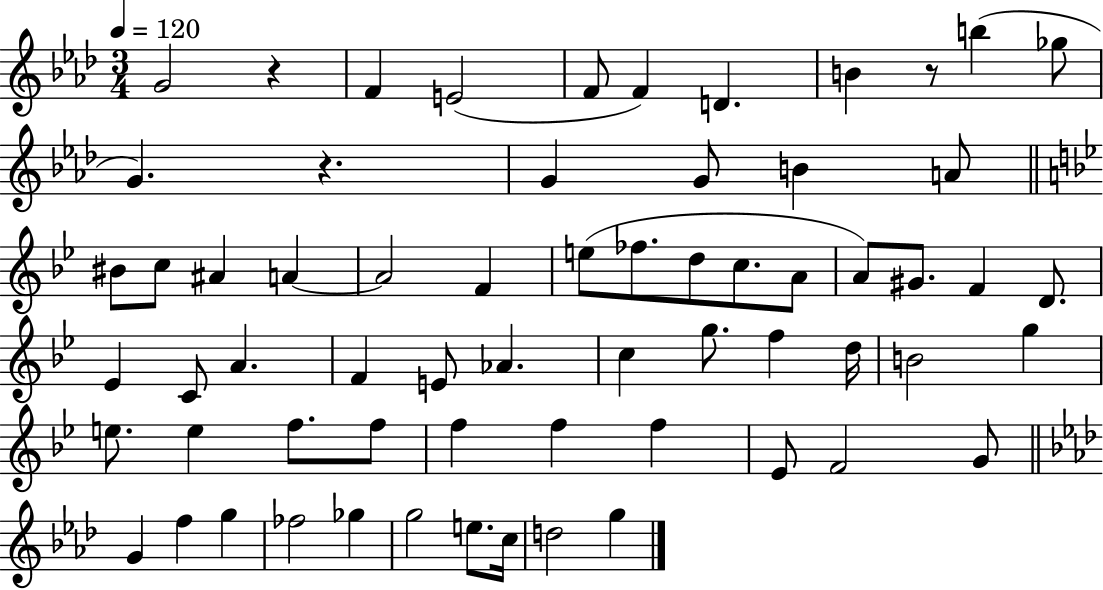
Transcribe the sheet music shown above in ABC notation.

X:1
T:
M:3/4
L:1/8
Q:1/4=120
K:Ab
G4 z2 | F2 (=E4 | F F2) =D3 | =B2 z (=b2 _g |
G3) z3 | G2 G =B2 =A ||
K:Gm
^B c ^A2 =A2- | A4 F2 | (=e _f3/2 d c3/2 A | A) ^G3/2 F2 D3/2 |
E2 C A3 | F2 =E _A3 | c2 g3/2 f2 d/2 | =B4 g2 |
=e3/2 =e2 f3/2 f | f2 f2 f2 | E F4 G ||
K:Fm
G2 f2 g2 | _f4 _g2 | g4 =e3/2 c/2 | =d4 g2 |]